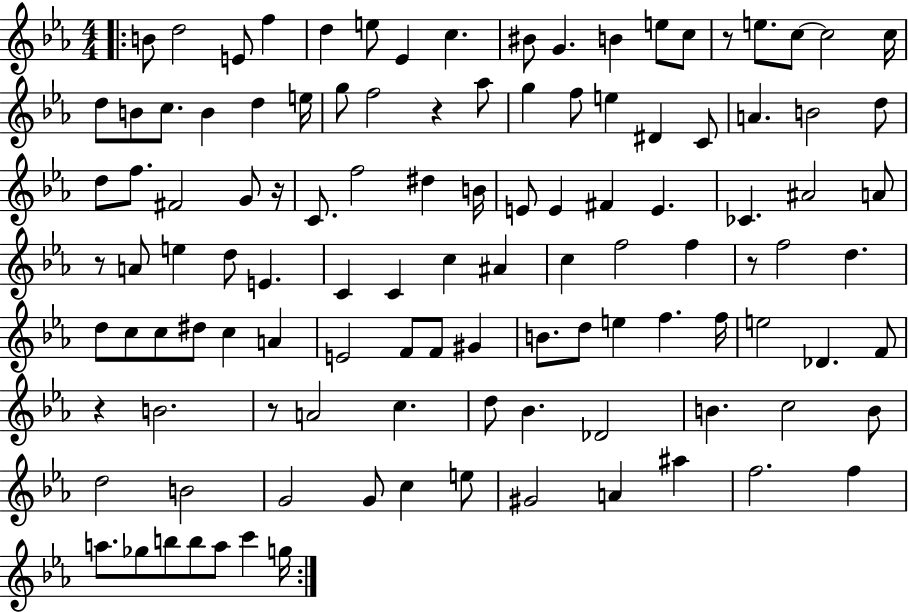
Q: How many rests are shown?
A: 7